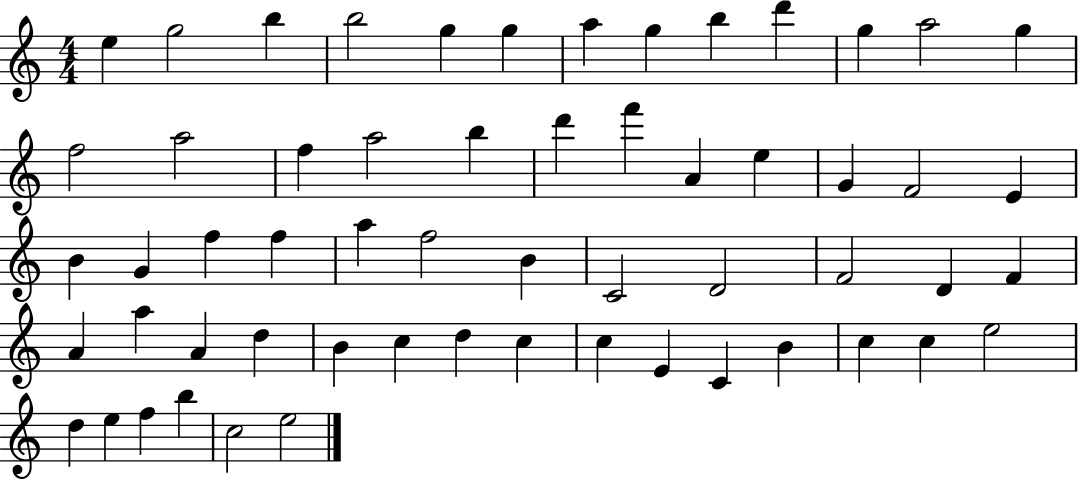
E5/q G5/h B5/q B5/h G5/q G5/q A5/q G5/q B5/q D6/q G5/q A5/h G5/q F5/h A5/h F5/q A5/h B5/q D6/q F6/q A4/q E5/q G4/q F4/h E4/q B4/q G4/q F5/q F5/q A5/q F5/h B4/q C4/h D4/h F4/h D4/q F4/q A4/q A5/q A4/q D5/q B4/q C5/q D5/q C5/q C5/q E4/q C4/q B4/q C5/q C5/q E5/h D5/q E5/q F5/q B5/q C5/h E5/h